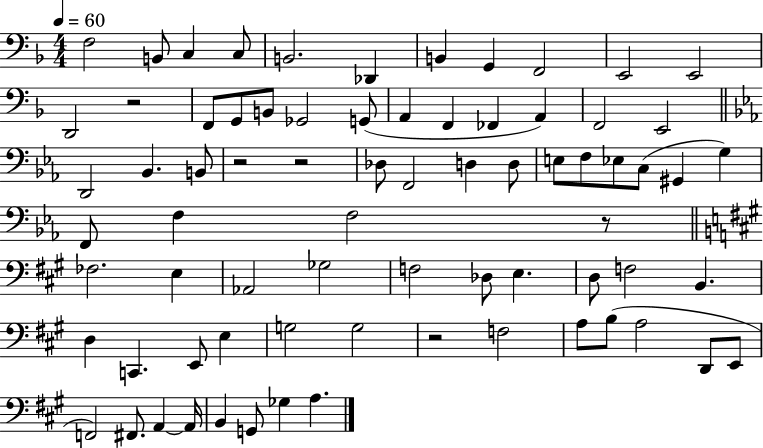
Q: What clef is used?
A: bass